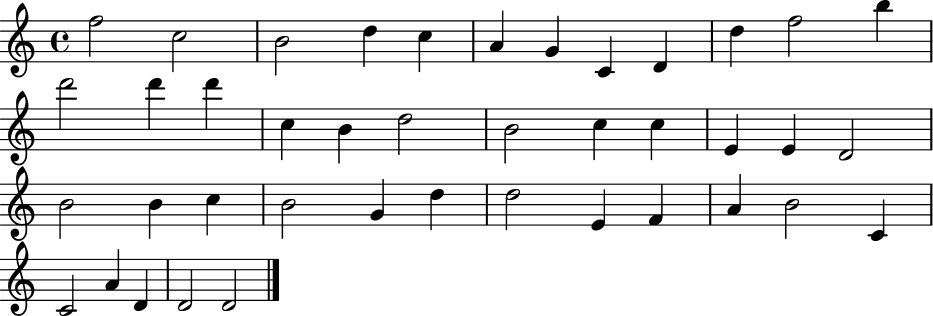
{
  \clef treble
  \time 4/4
  \defaultTimeSignature
  \key c \major
  f''2 c''2 | b'2 d''4 c''4 | a'4 g'4 c'4 d'4 | d''4 f''2 b''4 | \break d'''2 d'''4 d'''4 | c''4 b'4 d''2 | b'2 c''4 c''4 | e'4 e'4 d'2 | \break b'2 b'4 c''4 | b'2 g'4 d''4 | d''2 e'4 f'4 | a'4 b'2 c'4 | \break c'2 a'4 d'4 | d'2 d'2 | \bar "|."
}